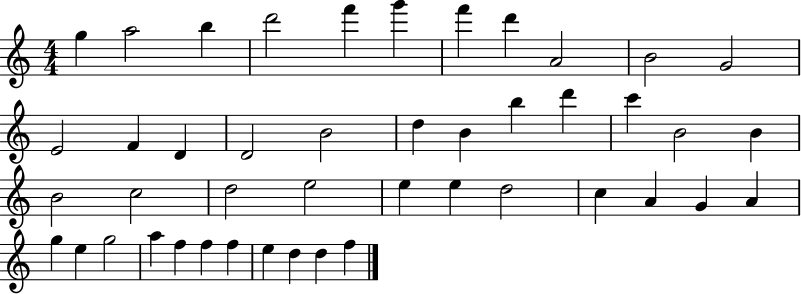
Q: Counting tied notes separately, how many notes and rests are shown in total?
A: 45